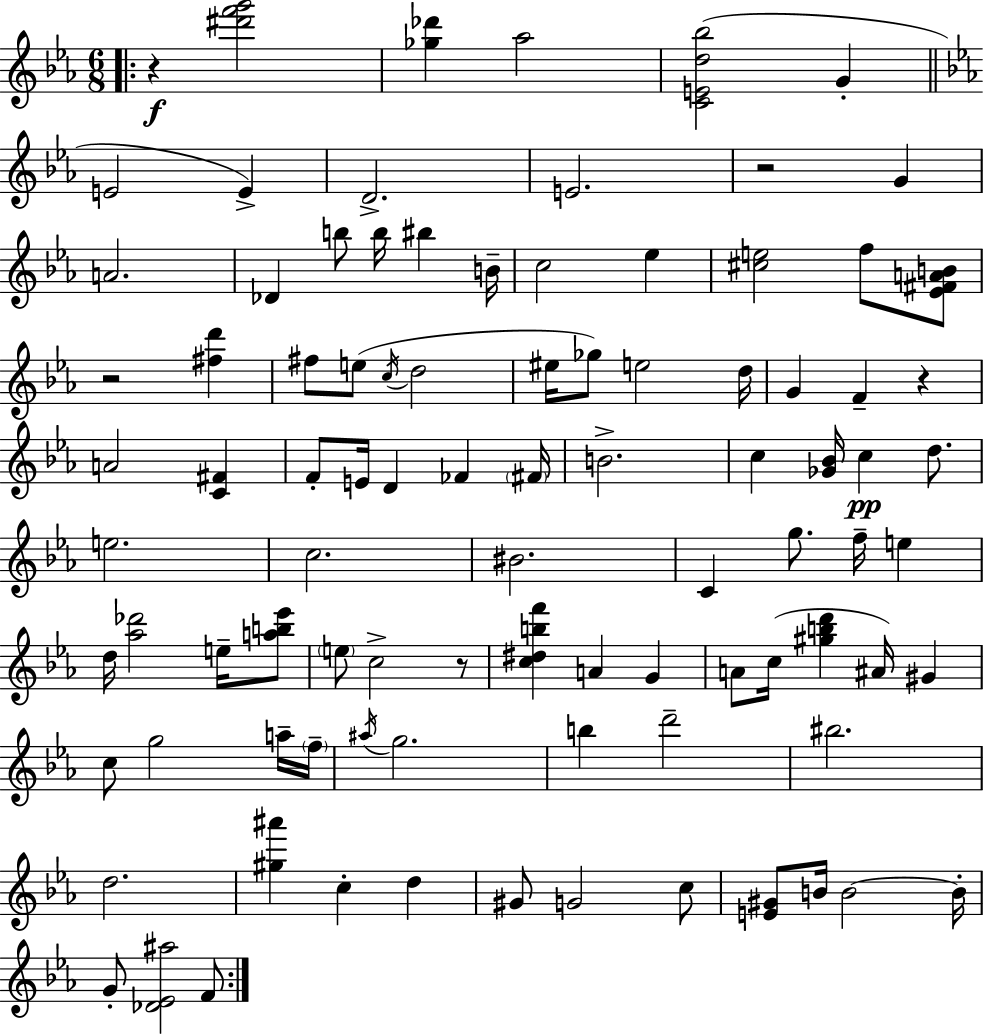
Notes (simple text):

R/q [D#6,F6,G6]/h [Gb5,Db6]/q Ab5/h [C4,E4,D5,Bb5]/h G4/q E4/h E4/q D4/h. E4/h. R/h G4/q A4/h. Db4/q B5/e B5/s B#5/q B4/s C5/h Eb5/q [C#5,E5]/h F5/e [Eb4,F#4,A4,B4]/e R/h [F#5,D6]/q F#5/e E5/e {C5/s} D5/h E#5/s Gb5/e E5/h D5/s G4/q F4/q R/q A4/h [C4,F#4]/q F4/e E4/s D4/q Fb4/q F#4/s B4/h. C5/q [Gb4,Bb4]/s C5/q D5/e. E5/h. C5/h. B#4/h. C4/q G5/e. F5/s E5/q D5/s [Ab5,Db6]/h E5/s [A5,B5,Eb6]/e E5/e C5/h R/e [C5,D#5,B5,F6]/q A4/q G4/q A4/e C5/s [G#5,B5,D6]/q A#4/s G#4/q C5/e G5/h A5/s F5/s {A#5/s} G5/h. B5/q D6/h B#5/h. D5/h. [G#5,A#6]/q C5/q D5/q G#4/e G4/h C5/e [E4,G#4]/e B4/s B4/h B4/s G4/e [Db4,Eb4,A#5]/h F4/e